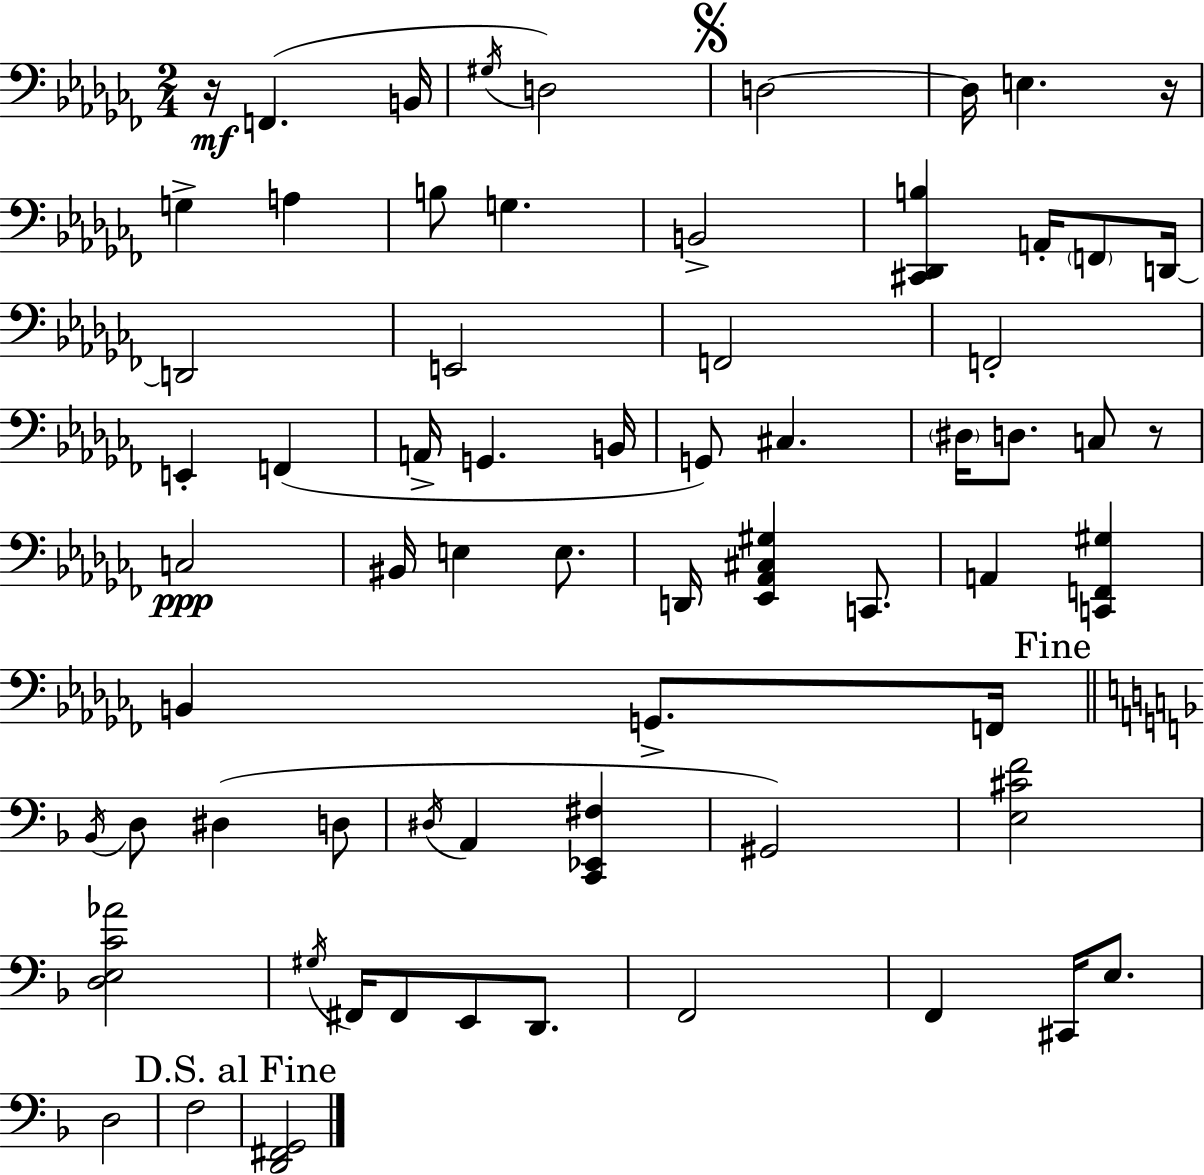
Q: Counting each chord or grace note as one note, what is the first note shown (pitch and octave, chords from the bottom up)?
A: F2